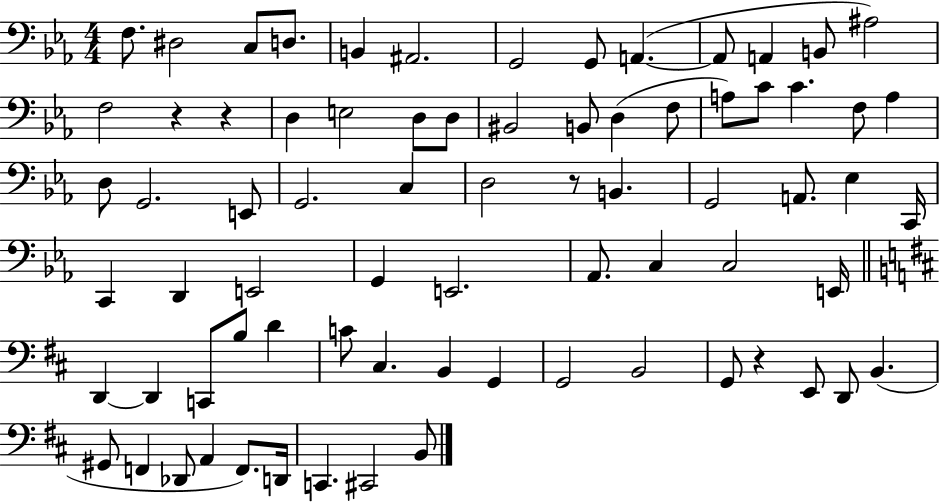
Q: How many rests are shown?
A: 4